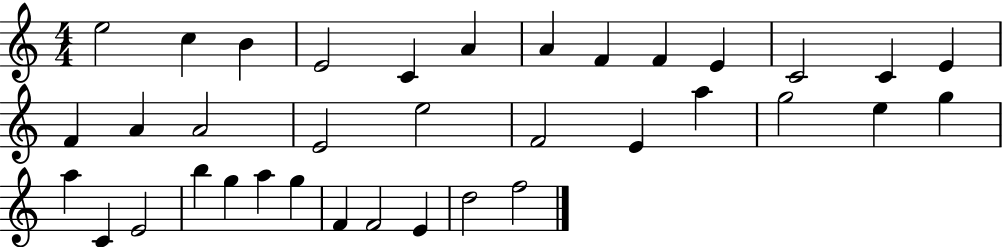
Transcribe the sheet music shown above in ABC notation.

X:1
T:
M:4/4
L:1/8
K:C
e4 c2 B2 | E4 C2 A2 | A2 F2 F2 E2 | C4 C2 E2 |
F2 A2 A4 | E4 e4 | F4 E2 a2 | g4 e2 g2 |
a2 C2 E4 | b2 g2 a2 g2 | F2 F4 E2 | d4 f4 |]